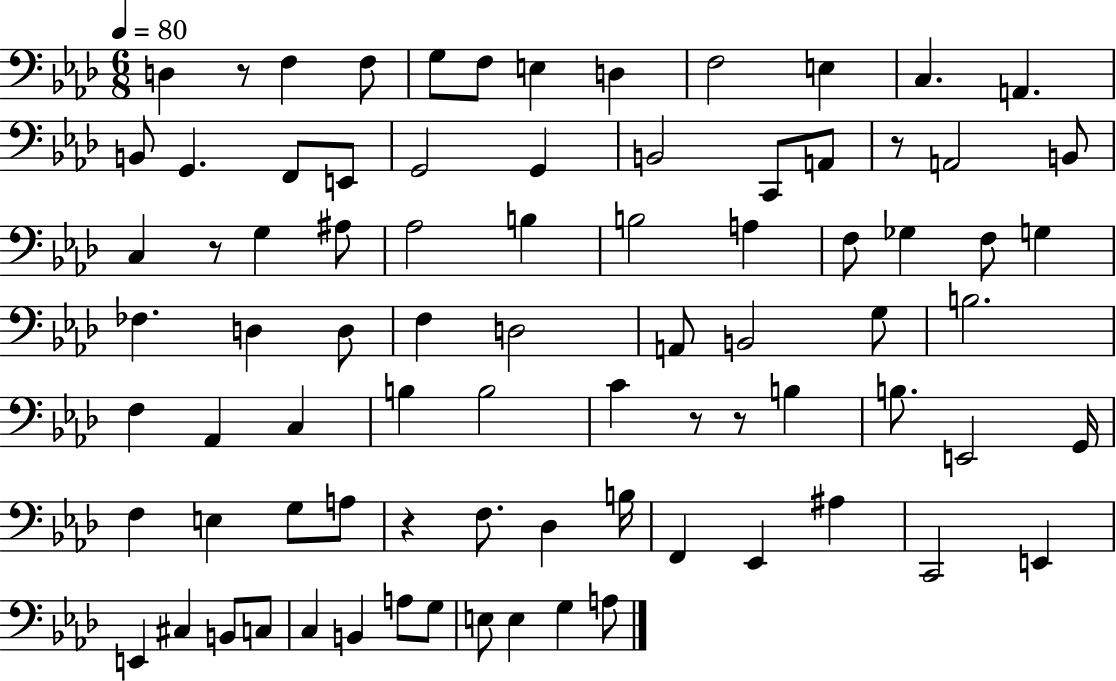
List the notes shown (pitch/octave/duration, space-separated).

D3/q R/e F3/q F3/e G3/e F3/e E3/q D3/q F3/h E3/q C3/q. A2/q. B2/e G2/q. F2/e E2/e G2/h G2/q B2/h C2/e A2/e R/e A2/h B2/e C3/q R/e G3/q A#3/e Ab3/h B3/q B3/h A3/q F3/e Gb3/q F3/e G3/q Fb3/q. D3/q D3/e F3/q D3/h A2/e B2/h G3/e B3/h. F3/q Ab2/q C3/q B3/q B3/h C4/q R/e R/e B3/q B3/e. E2/h G2/s F3/q E3/q G3/e A3/e R/q F3/e. Db3/q B3/s F2/q Eb2/q A#3/q C2/h E2/q E2/q C#3/q B2/e C3/e C3/q B2/q A3/e G3/e E3/e E3/q G3/q A3/e